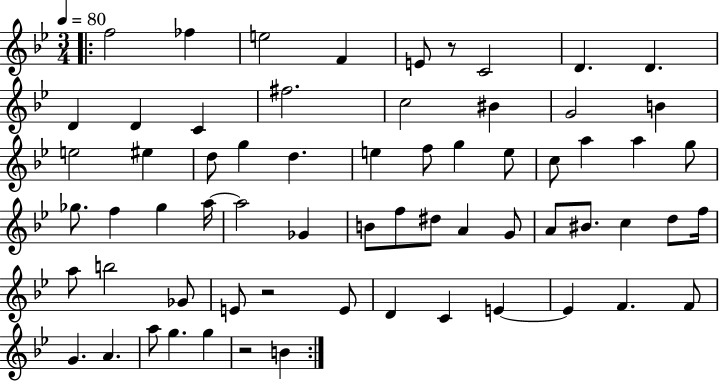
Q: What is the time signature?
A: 3/4